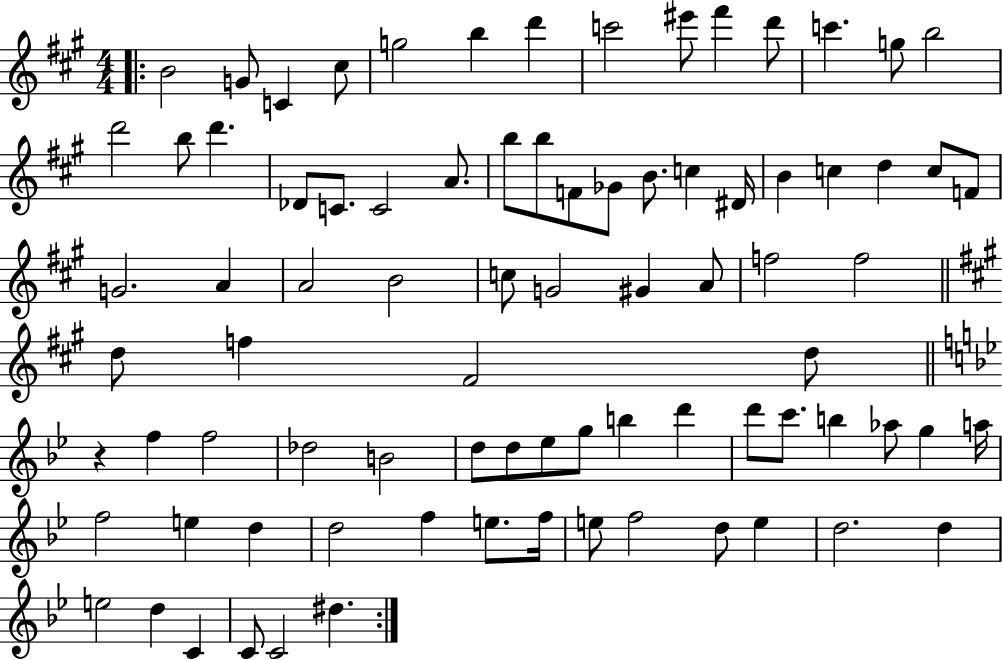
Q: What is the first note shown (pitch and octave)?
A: B4